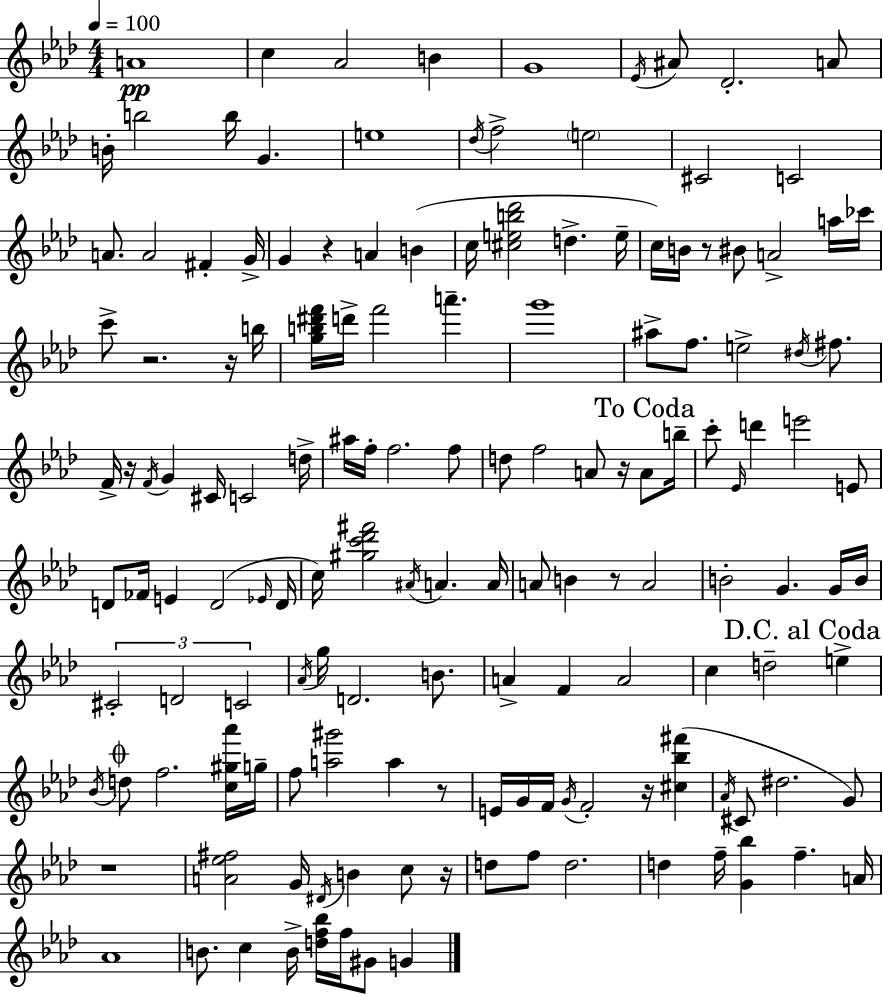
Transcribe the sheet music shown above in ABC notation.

X:1
T:
M:4/4
L:1/8
Q:1/4=100
K:Ab
!pp!=A8 | c2 A4 =B2 | G8 | {/E/2} ^A .D6 =A |
.=B/2 =b4 =b/2 G3 | =e8 | {/d/2} !accent!f4 =e4 | ^C4 =C4 |
=A3/2 =A4 .^F2 !accent!G/2 | G2 z2 =A2 (=B2 | c/2 [^c=e=bd']4 !accent!=d3 !tenuto!=e/2 | c/2) =B/2 z ^B !accent!=A4 =a/2 _c'/2 |
!accent!c' z6 z/2 =b/2 | [g=b^d'f']/2 !accent!=d'/2 f'4 !tenuto!=a'3 | g'8 | !accent!^a f3/2 !accent!=e4 {/^d/2} ^f3/2 |
!accent!F/2 z/2 {/F/2} G2 ^C/2 =C4 !accent!=d/2 | ^a/2 .f/2 f6 f | =d f4 =A z/2 =A !tenuto!=b/2 "^To Coda"| .c' {E/2} =d'2 =e'4 =E |
=D _F/2 =E2 (=D4 {_E/2} =D/2 | c/2) [^gc'd'^f']4 {/^A/2} =A3 =A/2 | =A =B2 z =A4 | .=B4 G3 G/2 =B/2 |
(3.^C4 =D4 =C4 | {/A/2} g/2 =D6 =B3/2 | !accent!=A2 F2 =A4 | c2 !tenuto!=d4 !accent!=e2 "^D.C. al Coda"|
{/B/2} !coda!=d f6 [c^ga']/2 !tenuto!=g/2 | f [=a^g']4 =a2 z | =E/2 G/2 F/2 {/G/2} .F4 z/2 ([^cb^f']2 | {/A/2} ^C ^d6 G) |
z8 | [=Ae^f]4 G/2 {/^D/2} =B2 c z/2 | =d f =d6 | =d2 !tenuto!f/2 [Gb]2 !tenuto!f3 =A/2 |
A8 | =B3/2 c2 !accent!=B/2 [=df_b]/2 f/2 ^G =G2 |]